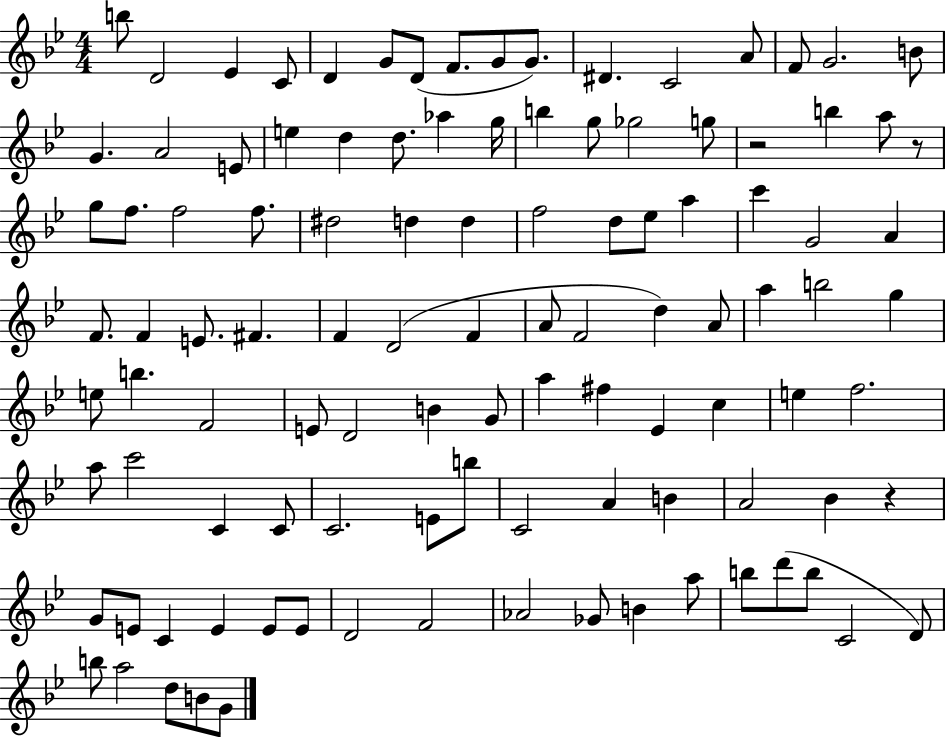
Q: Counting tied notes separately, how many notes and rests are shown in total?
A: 108